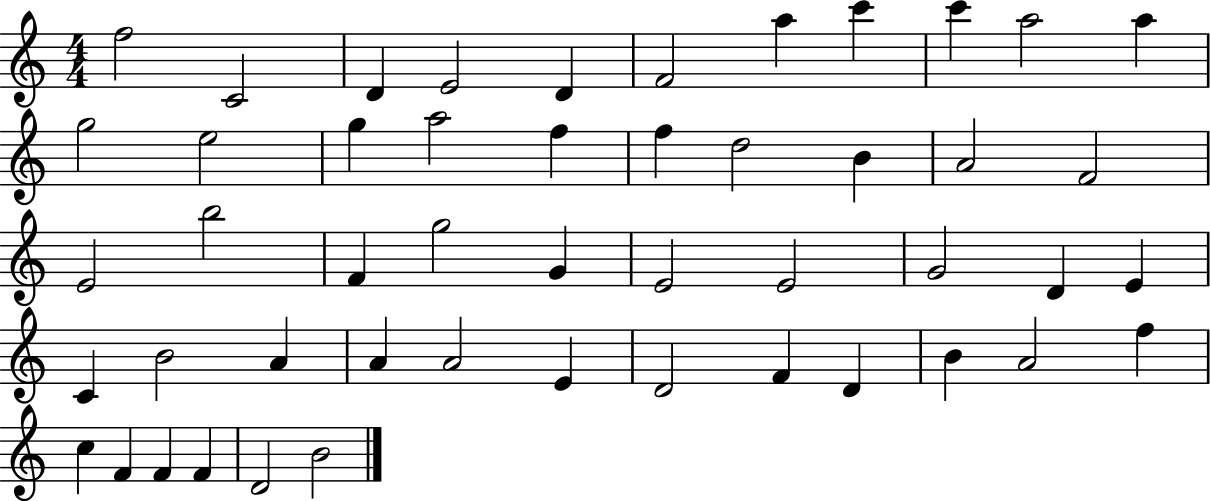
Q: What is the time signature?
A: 4/4